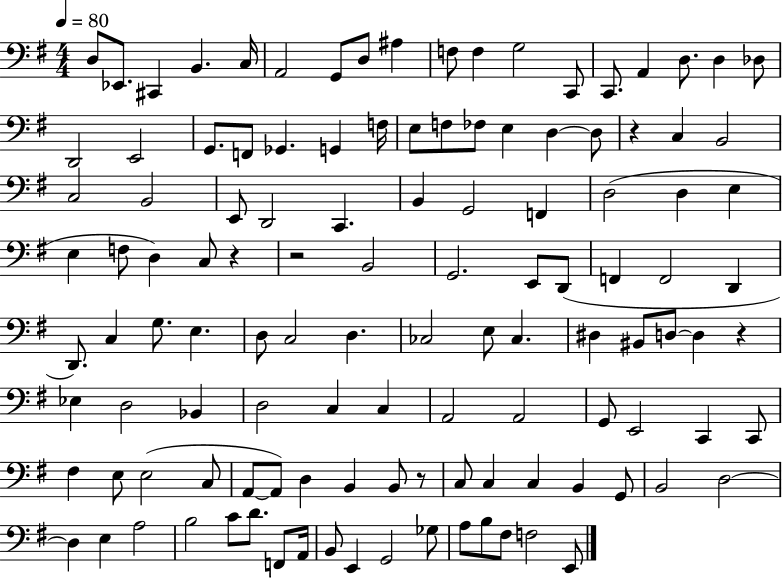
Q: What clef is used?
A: bass